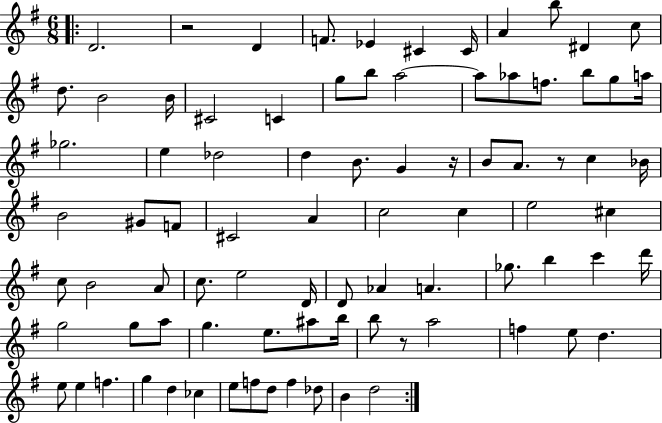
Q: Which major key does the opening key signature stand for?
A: G major